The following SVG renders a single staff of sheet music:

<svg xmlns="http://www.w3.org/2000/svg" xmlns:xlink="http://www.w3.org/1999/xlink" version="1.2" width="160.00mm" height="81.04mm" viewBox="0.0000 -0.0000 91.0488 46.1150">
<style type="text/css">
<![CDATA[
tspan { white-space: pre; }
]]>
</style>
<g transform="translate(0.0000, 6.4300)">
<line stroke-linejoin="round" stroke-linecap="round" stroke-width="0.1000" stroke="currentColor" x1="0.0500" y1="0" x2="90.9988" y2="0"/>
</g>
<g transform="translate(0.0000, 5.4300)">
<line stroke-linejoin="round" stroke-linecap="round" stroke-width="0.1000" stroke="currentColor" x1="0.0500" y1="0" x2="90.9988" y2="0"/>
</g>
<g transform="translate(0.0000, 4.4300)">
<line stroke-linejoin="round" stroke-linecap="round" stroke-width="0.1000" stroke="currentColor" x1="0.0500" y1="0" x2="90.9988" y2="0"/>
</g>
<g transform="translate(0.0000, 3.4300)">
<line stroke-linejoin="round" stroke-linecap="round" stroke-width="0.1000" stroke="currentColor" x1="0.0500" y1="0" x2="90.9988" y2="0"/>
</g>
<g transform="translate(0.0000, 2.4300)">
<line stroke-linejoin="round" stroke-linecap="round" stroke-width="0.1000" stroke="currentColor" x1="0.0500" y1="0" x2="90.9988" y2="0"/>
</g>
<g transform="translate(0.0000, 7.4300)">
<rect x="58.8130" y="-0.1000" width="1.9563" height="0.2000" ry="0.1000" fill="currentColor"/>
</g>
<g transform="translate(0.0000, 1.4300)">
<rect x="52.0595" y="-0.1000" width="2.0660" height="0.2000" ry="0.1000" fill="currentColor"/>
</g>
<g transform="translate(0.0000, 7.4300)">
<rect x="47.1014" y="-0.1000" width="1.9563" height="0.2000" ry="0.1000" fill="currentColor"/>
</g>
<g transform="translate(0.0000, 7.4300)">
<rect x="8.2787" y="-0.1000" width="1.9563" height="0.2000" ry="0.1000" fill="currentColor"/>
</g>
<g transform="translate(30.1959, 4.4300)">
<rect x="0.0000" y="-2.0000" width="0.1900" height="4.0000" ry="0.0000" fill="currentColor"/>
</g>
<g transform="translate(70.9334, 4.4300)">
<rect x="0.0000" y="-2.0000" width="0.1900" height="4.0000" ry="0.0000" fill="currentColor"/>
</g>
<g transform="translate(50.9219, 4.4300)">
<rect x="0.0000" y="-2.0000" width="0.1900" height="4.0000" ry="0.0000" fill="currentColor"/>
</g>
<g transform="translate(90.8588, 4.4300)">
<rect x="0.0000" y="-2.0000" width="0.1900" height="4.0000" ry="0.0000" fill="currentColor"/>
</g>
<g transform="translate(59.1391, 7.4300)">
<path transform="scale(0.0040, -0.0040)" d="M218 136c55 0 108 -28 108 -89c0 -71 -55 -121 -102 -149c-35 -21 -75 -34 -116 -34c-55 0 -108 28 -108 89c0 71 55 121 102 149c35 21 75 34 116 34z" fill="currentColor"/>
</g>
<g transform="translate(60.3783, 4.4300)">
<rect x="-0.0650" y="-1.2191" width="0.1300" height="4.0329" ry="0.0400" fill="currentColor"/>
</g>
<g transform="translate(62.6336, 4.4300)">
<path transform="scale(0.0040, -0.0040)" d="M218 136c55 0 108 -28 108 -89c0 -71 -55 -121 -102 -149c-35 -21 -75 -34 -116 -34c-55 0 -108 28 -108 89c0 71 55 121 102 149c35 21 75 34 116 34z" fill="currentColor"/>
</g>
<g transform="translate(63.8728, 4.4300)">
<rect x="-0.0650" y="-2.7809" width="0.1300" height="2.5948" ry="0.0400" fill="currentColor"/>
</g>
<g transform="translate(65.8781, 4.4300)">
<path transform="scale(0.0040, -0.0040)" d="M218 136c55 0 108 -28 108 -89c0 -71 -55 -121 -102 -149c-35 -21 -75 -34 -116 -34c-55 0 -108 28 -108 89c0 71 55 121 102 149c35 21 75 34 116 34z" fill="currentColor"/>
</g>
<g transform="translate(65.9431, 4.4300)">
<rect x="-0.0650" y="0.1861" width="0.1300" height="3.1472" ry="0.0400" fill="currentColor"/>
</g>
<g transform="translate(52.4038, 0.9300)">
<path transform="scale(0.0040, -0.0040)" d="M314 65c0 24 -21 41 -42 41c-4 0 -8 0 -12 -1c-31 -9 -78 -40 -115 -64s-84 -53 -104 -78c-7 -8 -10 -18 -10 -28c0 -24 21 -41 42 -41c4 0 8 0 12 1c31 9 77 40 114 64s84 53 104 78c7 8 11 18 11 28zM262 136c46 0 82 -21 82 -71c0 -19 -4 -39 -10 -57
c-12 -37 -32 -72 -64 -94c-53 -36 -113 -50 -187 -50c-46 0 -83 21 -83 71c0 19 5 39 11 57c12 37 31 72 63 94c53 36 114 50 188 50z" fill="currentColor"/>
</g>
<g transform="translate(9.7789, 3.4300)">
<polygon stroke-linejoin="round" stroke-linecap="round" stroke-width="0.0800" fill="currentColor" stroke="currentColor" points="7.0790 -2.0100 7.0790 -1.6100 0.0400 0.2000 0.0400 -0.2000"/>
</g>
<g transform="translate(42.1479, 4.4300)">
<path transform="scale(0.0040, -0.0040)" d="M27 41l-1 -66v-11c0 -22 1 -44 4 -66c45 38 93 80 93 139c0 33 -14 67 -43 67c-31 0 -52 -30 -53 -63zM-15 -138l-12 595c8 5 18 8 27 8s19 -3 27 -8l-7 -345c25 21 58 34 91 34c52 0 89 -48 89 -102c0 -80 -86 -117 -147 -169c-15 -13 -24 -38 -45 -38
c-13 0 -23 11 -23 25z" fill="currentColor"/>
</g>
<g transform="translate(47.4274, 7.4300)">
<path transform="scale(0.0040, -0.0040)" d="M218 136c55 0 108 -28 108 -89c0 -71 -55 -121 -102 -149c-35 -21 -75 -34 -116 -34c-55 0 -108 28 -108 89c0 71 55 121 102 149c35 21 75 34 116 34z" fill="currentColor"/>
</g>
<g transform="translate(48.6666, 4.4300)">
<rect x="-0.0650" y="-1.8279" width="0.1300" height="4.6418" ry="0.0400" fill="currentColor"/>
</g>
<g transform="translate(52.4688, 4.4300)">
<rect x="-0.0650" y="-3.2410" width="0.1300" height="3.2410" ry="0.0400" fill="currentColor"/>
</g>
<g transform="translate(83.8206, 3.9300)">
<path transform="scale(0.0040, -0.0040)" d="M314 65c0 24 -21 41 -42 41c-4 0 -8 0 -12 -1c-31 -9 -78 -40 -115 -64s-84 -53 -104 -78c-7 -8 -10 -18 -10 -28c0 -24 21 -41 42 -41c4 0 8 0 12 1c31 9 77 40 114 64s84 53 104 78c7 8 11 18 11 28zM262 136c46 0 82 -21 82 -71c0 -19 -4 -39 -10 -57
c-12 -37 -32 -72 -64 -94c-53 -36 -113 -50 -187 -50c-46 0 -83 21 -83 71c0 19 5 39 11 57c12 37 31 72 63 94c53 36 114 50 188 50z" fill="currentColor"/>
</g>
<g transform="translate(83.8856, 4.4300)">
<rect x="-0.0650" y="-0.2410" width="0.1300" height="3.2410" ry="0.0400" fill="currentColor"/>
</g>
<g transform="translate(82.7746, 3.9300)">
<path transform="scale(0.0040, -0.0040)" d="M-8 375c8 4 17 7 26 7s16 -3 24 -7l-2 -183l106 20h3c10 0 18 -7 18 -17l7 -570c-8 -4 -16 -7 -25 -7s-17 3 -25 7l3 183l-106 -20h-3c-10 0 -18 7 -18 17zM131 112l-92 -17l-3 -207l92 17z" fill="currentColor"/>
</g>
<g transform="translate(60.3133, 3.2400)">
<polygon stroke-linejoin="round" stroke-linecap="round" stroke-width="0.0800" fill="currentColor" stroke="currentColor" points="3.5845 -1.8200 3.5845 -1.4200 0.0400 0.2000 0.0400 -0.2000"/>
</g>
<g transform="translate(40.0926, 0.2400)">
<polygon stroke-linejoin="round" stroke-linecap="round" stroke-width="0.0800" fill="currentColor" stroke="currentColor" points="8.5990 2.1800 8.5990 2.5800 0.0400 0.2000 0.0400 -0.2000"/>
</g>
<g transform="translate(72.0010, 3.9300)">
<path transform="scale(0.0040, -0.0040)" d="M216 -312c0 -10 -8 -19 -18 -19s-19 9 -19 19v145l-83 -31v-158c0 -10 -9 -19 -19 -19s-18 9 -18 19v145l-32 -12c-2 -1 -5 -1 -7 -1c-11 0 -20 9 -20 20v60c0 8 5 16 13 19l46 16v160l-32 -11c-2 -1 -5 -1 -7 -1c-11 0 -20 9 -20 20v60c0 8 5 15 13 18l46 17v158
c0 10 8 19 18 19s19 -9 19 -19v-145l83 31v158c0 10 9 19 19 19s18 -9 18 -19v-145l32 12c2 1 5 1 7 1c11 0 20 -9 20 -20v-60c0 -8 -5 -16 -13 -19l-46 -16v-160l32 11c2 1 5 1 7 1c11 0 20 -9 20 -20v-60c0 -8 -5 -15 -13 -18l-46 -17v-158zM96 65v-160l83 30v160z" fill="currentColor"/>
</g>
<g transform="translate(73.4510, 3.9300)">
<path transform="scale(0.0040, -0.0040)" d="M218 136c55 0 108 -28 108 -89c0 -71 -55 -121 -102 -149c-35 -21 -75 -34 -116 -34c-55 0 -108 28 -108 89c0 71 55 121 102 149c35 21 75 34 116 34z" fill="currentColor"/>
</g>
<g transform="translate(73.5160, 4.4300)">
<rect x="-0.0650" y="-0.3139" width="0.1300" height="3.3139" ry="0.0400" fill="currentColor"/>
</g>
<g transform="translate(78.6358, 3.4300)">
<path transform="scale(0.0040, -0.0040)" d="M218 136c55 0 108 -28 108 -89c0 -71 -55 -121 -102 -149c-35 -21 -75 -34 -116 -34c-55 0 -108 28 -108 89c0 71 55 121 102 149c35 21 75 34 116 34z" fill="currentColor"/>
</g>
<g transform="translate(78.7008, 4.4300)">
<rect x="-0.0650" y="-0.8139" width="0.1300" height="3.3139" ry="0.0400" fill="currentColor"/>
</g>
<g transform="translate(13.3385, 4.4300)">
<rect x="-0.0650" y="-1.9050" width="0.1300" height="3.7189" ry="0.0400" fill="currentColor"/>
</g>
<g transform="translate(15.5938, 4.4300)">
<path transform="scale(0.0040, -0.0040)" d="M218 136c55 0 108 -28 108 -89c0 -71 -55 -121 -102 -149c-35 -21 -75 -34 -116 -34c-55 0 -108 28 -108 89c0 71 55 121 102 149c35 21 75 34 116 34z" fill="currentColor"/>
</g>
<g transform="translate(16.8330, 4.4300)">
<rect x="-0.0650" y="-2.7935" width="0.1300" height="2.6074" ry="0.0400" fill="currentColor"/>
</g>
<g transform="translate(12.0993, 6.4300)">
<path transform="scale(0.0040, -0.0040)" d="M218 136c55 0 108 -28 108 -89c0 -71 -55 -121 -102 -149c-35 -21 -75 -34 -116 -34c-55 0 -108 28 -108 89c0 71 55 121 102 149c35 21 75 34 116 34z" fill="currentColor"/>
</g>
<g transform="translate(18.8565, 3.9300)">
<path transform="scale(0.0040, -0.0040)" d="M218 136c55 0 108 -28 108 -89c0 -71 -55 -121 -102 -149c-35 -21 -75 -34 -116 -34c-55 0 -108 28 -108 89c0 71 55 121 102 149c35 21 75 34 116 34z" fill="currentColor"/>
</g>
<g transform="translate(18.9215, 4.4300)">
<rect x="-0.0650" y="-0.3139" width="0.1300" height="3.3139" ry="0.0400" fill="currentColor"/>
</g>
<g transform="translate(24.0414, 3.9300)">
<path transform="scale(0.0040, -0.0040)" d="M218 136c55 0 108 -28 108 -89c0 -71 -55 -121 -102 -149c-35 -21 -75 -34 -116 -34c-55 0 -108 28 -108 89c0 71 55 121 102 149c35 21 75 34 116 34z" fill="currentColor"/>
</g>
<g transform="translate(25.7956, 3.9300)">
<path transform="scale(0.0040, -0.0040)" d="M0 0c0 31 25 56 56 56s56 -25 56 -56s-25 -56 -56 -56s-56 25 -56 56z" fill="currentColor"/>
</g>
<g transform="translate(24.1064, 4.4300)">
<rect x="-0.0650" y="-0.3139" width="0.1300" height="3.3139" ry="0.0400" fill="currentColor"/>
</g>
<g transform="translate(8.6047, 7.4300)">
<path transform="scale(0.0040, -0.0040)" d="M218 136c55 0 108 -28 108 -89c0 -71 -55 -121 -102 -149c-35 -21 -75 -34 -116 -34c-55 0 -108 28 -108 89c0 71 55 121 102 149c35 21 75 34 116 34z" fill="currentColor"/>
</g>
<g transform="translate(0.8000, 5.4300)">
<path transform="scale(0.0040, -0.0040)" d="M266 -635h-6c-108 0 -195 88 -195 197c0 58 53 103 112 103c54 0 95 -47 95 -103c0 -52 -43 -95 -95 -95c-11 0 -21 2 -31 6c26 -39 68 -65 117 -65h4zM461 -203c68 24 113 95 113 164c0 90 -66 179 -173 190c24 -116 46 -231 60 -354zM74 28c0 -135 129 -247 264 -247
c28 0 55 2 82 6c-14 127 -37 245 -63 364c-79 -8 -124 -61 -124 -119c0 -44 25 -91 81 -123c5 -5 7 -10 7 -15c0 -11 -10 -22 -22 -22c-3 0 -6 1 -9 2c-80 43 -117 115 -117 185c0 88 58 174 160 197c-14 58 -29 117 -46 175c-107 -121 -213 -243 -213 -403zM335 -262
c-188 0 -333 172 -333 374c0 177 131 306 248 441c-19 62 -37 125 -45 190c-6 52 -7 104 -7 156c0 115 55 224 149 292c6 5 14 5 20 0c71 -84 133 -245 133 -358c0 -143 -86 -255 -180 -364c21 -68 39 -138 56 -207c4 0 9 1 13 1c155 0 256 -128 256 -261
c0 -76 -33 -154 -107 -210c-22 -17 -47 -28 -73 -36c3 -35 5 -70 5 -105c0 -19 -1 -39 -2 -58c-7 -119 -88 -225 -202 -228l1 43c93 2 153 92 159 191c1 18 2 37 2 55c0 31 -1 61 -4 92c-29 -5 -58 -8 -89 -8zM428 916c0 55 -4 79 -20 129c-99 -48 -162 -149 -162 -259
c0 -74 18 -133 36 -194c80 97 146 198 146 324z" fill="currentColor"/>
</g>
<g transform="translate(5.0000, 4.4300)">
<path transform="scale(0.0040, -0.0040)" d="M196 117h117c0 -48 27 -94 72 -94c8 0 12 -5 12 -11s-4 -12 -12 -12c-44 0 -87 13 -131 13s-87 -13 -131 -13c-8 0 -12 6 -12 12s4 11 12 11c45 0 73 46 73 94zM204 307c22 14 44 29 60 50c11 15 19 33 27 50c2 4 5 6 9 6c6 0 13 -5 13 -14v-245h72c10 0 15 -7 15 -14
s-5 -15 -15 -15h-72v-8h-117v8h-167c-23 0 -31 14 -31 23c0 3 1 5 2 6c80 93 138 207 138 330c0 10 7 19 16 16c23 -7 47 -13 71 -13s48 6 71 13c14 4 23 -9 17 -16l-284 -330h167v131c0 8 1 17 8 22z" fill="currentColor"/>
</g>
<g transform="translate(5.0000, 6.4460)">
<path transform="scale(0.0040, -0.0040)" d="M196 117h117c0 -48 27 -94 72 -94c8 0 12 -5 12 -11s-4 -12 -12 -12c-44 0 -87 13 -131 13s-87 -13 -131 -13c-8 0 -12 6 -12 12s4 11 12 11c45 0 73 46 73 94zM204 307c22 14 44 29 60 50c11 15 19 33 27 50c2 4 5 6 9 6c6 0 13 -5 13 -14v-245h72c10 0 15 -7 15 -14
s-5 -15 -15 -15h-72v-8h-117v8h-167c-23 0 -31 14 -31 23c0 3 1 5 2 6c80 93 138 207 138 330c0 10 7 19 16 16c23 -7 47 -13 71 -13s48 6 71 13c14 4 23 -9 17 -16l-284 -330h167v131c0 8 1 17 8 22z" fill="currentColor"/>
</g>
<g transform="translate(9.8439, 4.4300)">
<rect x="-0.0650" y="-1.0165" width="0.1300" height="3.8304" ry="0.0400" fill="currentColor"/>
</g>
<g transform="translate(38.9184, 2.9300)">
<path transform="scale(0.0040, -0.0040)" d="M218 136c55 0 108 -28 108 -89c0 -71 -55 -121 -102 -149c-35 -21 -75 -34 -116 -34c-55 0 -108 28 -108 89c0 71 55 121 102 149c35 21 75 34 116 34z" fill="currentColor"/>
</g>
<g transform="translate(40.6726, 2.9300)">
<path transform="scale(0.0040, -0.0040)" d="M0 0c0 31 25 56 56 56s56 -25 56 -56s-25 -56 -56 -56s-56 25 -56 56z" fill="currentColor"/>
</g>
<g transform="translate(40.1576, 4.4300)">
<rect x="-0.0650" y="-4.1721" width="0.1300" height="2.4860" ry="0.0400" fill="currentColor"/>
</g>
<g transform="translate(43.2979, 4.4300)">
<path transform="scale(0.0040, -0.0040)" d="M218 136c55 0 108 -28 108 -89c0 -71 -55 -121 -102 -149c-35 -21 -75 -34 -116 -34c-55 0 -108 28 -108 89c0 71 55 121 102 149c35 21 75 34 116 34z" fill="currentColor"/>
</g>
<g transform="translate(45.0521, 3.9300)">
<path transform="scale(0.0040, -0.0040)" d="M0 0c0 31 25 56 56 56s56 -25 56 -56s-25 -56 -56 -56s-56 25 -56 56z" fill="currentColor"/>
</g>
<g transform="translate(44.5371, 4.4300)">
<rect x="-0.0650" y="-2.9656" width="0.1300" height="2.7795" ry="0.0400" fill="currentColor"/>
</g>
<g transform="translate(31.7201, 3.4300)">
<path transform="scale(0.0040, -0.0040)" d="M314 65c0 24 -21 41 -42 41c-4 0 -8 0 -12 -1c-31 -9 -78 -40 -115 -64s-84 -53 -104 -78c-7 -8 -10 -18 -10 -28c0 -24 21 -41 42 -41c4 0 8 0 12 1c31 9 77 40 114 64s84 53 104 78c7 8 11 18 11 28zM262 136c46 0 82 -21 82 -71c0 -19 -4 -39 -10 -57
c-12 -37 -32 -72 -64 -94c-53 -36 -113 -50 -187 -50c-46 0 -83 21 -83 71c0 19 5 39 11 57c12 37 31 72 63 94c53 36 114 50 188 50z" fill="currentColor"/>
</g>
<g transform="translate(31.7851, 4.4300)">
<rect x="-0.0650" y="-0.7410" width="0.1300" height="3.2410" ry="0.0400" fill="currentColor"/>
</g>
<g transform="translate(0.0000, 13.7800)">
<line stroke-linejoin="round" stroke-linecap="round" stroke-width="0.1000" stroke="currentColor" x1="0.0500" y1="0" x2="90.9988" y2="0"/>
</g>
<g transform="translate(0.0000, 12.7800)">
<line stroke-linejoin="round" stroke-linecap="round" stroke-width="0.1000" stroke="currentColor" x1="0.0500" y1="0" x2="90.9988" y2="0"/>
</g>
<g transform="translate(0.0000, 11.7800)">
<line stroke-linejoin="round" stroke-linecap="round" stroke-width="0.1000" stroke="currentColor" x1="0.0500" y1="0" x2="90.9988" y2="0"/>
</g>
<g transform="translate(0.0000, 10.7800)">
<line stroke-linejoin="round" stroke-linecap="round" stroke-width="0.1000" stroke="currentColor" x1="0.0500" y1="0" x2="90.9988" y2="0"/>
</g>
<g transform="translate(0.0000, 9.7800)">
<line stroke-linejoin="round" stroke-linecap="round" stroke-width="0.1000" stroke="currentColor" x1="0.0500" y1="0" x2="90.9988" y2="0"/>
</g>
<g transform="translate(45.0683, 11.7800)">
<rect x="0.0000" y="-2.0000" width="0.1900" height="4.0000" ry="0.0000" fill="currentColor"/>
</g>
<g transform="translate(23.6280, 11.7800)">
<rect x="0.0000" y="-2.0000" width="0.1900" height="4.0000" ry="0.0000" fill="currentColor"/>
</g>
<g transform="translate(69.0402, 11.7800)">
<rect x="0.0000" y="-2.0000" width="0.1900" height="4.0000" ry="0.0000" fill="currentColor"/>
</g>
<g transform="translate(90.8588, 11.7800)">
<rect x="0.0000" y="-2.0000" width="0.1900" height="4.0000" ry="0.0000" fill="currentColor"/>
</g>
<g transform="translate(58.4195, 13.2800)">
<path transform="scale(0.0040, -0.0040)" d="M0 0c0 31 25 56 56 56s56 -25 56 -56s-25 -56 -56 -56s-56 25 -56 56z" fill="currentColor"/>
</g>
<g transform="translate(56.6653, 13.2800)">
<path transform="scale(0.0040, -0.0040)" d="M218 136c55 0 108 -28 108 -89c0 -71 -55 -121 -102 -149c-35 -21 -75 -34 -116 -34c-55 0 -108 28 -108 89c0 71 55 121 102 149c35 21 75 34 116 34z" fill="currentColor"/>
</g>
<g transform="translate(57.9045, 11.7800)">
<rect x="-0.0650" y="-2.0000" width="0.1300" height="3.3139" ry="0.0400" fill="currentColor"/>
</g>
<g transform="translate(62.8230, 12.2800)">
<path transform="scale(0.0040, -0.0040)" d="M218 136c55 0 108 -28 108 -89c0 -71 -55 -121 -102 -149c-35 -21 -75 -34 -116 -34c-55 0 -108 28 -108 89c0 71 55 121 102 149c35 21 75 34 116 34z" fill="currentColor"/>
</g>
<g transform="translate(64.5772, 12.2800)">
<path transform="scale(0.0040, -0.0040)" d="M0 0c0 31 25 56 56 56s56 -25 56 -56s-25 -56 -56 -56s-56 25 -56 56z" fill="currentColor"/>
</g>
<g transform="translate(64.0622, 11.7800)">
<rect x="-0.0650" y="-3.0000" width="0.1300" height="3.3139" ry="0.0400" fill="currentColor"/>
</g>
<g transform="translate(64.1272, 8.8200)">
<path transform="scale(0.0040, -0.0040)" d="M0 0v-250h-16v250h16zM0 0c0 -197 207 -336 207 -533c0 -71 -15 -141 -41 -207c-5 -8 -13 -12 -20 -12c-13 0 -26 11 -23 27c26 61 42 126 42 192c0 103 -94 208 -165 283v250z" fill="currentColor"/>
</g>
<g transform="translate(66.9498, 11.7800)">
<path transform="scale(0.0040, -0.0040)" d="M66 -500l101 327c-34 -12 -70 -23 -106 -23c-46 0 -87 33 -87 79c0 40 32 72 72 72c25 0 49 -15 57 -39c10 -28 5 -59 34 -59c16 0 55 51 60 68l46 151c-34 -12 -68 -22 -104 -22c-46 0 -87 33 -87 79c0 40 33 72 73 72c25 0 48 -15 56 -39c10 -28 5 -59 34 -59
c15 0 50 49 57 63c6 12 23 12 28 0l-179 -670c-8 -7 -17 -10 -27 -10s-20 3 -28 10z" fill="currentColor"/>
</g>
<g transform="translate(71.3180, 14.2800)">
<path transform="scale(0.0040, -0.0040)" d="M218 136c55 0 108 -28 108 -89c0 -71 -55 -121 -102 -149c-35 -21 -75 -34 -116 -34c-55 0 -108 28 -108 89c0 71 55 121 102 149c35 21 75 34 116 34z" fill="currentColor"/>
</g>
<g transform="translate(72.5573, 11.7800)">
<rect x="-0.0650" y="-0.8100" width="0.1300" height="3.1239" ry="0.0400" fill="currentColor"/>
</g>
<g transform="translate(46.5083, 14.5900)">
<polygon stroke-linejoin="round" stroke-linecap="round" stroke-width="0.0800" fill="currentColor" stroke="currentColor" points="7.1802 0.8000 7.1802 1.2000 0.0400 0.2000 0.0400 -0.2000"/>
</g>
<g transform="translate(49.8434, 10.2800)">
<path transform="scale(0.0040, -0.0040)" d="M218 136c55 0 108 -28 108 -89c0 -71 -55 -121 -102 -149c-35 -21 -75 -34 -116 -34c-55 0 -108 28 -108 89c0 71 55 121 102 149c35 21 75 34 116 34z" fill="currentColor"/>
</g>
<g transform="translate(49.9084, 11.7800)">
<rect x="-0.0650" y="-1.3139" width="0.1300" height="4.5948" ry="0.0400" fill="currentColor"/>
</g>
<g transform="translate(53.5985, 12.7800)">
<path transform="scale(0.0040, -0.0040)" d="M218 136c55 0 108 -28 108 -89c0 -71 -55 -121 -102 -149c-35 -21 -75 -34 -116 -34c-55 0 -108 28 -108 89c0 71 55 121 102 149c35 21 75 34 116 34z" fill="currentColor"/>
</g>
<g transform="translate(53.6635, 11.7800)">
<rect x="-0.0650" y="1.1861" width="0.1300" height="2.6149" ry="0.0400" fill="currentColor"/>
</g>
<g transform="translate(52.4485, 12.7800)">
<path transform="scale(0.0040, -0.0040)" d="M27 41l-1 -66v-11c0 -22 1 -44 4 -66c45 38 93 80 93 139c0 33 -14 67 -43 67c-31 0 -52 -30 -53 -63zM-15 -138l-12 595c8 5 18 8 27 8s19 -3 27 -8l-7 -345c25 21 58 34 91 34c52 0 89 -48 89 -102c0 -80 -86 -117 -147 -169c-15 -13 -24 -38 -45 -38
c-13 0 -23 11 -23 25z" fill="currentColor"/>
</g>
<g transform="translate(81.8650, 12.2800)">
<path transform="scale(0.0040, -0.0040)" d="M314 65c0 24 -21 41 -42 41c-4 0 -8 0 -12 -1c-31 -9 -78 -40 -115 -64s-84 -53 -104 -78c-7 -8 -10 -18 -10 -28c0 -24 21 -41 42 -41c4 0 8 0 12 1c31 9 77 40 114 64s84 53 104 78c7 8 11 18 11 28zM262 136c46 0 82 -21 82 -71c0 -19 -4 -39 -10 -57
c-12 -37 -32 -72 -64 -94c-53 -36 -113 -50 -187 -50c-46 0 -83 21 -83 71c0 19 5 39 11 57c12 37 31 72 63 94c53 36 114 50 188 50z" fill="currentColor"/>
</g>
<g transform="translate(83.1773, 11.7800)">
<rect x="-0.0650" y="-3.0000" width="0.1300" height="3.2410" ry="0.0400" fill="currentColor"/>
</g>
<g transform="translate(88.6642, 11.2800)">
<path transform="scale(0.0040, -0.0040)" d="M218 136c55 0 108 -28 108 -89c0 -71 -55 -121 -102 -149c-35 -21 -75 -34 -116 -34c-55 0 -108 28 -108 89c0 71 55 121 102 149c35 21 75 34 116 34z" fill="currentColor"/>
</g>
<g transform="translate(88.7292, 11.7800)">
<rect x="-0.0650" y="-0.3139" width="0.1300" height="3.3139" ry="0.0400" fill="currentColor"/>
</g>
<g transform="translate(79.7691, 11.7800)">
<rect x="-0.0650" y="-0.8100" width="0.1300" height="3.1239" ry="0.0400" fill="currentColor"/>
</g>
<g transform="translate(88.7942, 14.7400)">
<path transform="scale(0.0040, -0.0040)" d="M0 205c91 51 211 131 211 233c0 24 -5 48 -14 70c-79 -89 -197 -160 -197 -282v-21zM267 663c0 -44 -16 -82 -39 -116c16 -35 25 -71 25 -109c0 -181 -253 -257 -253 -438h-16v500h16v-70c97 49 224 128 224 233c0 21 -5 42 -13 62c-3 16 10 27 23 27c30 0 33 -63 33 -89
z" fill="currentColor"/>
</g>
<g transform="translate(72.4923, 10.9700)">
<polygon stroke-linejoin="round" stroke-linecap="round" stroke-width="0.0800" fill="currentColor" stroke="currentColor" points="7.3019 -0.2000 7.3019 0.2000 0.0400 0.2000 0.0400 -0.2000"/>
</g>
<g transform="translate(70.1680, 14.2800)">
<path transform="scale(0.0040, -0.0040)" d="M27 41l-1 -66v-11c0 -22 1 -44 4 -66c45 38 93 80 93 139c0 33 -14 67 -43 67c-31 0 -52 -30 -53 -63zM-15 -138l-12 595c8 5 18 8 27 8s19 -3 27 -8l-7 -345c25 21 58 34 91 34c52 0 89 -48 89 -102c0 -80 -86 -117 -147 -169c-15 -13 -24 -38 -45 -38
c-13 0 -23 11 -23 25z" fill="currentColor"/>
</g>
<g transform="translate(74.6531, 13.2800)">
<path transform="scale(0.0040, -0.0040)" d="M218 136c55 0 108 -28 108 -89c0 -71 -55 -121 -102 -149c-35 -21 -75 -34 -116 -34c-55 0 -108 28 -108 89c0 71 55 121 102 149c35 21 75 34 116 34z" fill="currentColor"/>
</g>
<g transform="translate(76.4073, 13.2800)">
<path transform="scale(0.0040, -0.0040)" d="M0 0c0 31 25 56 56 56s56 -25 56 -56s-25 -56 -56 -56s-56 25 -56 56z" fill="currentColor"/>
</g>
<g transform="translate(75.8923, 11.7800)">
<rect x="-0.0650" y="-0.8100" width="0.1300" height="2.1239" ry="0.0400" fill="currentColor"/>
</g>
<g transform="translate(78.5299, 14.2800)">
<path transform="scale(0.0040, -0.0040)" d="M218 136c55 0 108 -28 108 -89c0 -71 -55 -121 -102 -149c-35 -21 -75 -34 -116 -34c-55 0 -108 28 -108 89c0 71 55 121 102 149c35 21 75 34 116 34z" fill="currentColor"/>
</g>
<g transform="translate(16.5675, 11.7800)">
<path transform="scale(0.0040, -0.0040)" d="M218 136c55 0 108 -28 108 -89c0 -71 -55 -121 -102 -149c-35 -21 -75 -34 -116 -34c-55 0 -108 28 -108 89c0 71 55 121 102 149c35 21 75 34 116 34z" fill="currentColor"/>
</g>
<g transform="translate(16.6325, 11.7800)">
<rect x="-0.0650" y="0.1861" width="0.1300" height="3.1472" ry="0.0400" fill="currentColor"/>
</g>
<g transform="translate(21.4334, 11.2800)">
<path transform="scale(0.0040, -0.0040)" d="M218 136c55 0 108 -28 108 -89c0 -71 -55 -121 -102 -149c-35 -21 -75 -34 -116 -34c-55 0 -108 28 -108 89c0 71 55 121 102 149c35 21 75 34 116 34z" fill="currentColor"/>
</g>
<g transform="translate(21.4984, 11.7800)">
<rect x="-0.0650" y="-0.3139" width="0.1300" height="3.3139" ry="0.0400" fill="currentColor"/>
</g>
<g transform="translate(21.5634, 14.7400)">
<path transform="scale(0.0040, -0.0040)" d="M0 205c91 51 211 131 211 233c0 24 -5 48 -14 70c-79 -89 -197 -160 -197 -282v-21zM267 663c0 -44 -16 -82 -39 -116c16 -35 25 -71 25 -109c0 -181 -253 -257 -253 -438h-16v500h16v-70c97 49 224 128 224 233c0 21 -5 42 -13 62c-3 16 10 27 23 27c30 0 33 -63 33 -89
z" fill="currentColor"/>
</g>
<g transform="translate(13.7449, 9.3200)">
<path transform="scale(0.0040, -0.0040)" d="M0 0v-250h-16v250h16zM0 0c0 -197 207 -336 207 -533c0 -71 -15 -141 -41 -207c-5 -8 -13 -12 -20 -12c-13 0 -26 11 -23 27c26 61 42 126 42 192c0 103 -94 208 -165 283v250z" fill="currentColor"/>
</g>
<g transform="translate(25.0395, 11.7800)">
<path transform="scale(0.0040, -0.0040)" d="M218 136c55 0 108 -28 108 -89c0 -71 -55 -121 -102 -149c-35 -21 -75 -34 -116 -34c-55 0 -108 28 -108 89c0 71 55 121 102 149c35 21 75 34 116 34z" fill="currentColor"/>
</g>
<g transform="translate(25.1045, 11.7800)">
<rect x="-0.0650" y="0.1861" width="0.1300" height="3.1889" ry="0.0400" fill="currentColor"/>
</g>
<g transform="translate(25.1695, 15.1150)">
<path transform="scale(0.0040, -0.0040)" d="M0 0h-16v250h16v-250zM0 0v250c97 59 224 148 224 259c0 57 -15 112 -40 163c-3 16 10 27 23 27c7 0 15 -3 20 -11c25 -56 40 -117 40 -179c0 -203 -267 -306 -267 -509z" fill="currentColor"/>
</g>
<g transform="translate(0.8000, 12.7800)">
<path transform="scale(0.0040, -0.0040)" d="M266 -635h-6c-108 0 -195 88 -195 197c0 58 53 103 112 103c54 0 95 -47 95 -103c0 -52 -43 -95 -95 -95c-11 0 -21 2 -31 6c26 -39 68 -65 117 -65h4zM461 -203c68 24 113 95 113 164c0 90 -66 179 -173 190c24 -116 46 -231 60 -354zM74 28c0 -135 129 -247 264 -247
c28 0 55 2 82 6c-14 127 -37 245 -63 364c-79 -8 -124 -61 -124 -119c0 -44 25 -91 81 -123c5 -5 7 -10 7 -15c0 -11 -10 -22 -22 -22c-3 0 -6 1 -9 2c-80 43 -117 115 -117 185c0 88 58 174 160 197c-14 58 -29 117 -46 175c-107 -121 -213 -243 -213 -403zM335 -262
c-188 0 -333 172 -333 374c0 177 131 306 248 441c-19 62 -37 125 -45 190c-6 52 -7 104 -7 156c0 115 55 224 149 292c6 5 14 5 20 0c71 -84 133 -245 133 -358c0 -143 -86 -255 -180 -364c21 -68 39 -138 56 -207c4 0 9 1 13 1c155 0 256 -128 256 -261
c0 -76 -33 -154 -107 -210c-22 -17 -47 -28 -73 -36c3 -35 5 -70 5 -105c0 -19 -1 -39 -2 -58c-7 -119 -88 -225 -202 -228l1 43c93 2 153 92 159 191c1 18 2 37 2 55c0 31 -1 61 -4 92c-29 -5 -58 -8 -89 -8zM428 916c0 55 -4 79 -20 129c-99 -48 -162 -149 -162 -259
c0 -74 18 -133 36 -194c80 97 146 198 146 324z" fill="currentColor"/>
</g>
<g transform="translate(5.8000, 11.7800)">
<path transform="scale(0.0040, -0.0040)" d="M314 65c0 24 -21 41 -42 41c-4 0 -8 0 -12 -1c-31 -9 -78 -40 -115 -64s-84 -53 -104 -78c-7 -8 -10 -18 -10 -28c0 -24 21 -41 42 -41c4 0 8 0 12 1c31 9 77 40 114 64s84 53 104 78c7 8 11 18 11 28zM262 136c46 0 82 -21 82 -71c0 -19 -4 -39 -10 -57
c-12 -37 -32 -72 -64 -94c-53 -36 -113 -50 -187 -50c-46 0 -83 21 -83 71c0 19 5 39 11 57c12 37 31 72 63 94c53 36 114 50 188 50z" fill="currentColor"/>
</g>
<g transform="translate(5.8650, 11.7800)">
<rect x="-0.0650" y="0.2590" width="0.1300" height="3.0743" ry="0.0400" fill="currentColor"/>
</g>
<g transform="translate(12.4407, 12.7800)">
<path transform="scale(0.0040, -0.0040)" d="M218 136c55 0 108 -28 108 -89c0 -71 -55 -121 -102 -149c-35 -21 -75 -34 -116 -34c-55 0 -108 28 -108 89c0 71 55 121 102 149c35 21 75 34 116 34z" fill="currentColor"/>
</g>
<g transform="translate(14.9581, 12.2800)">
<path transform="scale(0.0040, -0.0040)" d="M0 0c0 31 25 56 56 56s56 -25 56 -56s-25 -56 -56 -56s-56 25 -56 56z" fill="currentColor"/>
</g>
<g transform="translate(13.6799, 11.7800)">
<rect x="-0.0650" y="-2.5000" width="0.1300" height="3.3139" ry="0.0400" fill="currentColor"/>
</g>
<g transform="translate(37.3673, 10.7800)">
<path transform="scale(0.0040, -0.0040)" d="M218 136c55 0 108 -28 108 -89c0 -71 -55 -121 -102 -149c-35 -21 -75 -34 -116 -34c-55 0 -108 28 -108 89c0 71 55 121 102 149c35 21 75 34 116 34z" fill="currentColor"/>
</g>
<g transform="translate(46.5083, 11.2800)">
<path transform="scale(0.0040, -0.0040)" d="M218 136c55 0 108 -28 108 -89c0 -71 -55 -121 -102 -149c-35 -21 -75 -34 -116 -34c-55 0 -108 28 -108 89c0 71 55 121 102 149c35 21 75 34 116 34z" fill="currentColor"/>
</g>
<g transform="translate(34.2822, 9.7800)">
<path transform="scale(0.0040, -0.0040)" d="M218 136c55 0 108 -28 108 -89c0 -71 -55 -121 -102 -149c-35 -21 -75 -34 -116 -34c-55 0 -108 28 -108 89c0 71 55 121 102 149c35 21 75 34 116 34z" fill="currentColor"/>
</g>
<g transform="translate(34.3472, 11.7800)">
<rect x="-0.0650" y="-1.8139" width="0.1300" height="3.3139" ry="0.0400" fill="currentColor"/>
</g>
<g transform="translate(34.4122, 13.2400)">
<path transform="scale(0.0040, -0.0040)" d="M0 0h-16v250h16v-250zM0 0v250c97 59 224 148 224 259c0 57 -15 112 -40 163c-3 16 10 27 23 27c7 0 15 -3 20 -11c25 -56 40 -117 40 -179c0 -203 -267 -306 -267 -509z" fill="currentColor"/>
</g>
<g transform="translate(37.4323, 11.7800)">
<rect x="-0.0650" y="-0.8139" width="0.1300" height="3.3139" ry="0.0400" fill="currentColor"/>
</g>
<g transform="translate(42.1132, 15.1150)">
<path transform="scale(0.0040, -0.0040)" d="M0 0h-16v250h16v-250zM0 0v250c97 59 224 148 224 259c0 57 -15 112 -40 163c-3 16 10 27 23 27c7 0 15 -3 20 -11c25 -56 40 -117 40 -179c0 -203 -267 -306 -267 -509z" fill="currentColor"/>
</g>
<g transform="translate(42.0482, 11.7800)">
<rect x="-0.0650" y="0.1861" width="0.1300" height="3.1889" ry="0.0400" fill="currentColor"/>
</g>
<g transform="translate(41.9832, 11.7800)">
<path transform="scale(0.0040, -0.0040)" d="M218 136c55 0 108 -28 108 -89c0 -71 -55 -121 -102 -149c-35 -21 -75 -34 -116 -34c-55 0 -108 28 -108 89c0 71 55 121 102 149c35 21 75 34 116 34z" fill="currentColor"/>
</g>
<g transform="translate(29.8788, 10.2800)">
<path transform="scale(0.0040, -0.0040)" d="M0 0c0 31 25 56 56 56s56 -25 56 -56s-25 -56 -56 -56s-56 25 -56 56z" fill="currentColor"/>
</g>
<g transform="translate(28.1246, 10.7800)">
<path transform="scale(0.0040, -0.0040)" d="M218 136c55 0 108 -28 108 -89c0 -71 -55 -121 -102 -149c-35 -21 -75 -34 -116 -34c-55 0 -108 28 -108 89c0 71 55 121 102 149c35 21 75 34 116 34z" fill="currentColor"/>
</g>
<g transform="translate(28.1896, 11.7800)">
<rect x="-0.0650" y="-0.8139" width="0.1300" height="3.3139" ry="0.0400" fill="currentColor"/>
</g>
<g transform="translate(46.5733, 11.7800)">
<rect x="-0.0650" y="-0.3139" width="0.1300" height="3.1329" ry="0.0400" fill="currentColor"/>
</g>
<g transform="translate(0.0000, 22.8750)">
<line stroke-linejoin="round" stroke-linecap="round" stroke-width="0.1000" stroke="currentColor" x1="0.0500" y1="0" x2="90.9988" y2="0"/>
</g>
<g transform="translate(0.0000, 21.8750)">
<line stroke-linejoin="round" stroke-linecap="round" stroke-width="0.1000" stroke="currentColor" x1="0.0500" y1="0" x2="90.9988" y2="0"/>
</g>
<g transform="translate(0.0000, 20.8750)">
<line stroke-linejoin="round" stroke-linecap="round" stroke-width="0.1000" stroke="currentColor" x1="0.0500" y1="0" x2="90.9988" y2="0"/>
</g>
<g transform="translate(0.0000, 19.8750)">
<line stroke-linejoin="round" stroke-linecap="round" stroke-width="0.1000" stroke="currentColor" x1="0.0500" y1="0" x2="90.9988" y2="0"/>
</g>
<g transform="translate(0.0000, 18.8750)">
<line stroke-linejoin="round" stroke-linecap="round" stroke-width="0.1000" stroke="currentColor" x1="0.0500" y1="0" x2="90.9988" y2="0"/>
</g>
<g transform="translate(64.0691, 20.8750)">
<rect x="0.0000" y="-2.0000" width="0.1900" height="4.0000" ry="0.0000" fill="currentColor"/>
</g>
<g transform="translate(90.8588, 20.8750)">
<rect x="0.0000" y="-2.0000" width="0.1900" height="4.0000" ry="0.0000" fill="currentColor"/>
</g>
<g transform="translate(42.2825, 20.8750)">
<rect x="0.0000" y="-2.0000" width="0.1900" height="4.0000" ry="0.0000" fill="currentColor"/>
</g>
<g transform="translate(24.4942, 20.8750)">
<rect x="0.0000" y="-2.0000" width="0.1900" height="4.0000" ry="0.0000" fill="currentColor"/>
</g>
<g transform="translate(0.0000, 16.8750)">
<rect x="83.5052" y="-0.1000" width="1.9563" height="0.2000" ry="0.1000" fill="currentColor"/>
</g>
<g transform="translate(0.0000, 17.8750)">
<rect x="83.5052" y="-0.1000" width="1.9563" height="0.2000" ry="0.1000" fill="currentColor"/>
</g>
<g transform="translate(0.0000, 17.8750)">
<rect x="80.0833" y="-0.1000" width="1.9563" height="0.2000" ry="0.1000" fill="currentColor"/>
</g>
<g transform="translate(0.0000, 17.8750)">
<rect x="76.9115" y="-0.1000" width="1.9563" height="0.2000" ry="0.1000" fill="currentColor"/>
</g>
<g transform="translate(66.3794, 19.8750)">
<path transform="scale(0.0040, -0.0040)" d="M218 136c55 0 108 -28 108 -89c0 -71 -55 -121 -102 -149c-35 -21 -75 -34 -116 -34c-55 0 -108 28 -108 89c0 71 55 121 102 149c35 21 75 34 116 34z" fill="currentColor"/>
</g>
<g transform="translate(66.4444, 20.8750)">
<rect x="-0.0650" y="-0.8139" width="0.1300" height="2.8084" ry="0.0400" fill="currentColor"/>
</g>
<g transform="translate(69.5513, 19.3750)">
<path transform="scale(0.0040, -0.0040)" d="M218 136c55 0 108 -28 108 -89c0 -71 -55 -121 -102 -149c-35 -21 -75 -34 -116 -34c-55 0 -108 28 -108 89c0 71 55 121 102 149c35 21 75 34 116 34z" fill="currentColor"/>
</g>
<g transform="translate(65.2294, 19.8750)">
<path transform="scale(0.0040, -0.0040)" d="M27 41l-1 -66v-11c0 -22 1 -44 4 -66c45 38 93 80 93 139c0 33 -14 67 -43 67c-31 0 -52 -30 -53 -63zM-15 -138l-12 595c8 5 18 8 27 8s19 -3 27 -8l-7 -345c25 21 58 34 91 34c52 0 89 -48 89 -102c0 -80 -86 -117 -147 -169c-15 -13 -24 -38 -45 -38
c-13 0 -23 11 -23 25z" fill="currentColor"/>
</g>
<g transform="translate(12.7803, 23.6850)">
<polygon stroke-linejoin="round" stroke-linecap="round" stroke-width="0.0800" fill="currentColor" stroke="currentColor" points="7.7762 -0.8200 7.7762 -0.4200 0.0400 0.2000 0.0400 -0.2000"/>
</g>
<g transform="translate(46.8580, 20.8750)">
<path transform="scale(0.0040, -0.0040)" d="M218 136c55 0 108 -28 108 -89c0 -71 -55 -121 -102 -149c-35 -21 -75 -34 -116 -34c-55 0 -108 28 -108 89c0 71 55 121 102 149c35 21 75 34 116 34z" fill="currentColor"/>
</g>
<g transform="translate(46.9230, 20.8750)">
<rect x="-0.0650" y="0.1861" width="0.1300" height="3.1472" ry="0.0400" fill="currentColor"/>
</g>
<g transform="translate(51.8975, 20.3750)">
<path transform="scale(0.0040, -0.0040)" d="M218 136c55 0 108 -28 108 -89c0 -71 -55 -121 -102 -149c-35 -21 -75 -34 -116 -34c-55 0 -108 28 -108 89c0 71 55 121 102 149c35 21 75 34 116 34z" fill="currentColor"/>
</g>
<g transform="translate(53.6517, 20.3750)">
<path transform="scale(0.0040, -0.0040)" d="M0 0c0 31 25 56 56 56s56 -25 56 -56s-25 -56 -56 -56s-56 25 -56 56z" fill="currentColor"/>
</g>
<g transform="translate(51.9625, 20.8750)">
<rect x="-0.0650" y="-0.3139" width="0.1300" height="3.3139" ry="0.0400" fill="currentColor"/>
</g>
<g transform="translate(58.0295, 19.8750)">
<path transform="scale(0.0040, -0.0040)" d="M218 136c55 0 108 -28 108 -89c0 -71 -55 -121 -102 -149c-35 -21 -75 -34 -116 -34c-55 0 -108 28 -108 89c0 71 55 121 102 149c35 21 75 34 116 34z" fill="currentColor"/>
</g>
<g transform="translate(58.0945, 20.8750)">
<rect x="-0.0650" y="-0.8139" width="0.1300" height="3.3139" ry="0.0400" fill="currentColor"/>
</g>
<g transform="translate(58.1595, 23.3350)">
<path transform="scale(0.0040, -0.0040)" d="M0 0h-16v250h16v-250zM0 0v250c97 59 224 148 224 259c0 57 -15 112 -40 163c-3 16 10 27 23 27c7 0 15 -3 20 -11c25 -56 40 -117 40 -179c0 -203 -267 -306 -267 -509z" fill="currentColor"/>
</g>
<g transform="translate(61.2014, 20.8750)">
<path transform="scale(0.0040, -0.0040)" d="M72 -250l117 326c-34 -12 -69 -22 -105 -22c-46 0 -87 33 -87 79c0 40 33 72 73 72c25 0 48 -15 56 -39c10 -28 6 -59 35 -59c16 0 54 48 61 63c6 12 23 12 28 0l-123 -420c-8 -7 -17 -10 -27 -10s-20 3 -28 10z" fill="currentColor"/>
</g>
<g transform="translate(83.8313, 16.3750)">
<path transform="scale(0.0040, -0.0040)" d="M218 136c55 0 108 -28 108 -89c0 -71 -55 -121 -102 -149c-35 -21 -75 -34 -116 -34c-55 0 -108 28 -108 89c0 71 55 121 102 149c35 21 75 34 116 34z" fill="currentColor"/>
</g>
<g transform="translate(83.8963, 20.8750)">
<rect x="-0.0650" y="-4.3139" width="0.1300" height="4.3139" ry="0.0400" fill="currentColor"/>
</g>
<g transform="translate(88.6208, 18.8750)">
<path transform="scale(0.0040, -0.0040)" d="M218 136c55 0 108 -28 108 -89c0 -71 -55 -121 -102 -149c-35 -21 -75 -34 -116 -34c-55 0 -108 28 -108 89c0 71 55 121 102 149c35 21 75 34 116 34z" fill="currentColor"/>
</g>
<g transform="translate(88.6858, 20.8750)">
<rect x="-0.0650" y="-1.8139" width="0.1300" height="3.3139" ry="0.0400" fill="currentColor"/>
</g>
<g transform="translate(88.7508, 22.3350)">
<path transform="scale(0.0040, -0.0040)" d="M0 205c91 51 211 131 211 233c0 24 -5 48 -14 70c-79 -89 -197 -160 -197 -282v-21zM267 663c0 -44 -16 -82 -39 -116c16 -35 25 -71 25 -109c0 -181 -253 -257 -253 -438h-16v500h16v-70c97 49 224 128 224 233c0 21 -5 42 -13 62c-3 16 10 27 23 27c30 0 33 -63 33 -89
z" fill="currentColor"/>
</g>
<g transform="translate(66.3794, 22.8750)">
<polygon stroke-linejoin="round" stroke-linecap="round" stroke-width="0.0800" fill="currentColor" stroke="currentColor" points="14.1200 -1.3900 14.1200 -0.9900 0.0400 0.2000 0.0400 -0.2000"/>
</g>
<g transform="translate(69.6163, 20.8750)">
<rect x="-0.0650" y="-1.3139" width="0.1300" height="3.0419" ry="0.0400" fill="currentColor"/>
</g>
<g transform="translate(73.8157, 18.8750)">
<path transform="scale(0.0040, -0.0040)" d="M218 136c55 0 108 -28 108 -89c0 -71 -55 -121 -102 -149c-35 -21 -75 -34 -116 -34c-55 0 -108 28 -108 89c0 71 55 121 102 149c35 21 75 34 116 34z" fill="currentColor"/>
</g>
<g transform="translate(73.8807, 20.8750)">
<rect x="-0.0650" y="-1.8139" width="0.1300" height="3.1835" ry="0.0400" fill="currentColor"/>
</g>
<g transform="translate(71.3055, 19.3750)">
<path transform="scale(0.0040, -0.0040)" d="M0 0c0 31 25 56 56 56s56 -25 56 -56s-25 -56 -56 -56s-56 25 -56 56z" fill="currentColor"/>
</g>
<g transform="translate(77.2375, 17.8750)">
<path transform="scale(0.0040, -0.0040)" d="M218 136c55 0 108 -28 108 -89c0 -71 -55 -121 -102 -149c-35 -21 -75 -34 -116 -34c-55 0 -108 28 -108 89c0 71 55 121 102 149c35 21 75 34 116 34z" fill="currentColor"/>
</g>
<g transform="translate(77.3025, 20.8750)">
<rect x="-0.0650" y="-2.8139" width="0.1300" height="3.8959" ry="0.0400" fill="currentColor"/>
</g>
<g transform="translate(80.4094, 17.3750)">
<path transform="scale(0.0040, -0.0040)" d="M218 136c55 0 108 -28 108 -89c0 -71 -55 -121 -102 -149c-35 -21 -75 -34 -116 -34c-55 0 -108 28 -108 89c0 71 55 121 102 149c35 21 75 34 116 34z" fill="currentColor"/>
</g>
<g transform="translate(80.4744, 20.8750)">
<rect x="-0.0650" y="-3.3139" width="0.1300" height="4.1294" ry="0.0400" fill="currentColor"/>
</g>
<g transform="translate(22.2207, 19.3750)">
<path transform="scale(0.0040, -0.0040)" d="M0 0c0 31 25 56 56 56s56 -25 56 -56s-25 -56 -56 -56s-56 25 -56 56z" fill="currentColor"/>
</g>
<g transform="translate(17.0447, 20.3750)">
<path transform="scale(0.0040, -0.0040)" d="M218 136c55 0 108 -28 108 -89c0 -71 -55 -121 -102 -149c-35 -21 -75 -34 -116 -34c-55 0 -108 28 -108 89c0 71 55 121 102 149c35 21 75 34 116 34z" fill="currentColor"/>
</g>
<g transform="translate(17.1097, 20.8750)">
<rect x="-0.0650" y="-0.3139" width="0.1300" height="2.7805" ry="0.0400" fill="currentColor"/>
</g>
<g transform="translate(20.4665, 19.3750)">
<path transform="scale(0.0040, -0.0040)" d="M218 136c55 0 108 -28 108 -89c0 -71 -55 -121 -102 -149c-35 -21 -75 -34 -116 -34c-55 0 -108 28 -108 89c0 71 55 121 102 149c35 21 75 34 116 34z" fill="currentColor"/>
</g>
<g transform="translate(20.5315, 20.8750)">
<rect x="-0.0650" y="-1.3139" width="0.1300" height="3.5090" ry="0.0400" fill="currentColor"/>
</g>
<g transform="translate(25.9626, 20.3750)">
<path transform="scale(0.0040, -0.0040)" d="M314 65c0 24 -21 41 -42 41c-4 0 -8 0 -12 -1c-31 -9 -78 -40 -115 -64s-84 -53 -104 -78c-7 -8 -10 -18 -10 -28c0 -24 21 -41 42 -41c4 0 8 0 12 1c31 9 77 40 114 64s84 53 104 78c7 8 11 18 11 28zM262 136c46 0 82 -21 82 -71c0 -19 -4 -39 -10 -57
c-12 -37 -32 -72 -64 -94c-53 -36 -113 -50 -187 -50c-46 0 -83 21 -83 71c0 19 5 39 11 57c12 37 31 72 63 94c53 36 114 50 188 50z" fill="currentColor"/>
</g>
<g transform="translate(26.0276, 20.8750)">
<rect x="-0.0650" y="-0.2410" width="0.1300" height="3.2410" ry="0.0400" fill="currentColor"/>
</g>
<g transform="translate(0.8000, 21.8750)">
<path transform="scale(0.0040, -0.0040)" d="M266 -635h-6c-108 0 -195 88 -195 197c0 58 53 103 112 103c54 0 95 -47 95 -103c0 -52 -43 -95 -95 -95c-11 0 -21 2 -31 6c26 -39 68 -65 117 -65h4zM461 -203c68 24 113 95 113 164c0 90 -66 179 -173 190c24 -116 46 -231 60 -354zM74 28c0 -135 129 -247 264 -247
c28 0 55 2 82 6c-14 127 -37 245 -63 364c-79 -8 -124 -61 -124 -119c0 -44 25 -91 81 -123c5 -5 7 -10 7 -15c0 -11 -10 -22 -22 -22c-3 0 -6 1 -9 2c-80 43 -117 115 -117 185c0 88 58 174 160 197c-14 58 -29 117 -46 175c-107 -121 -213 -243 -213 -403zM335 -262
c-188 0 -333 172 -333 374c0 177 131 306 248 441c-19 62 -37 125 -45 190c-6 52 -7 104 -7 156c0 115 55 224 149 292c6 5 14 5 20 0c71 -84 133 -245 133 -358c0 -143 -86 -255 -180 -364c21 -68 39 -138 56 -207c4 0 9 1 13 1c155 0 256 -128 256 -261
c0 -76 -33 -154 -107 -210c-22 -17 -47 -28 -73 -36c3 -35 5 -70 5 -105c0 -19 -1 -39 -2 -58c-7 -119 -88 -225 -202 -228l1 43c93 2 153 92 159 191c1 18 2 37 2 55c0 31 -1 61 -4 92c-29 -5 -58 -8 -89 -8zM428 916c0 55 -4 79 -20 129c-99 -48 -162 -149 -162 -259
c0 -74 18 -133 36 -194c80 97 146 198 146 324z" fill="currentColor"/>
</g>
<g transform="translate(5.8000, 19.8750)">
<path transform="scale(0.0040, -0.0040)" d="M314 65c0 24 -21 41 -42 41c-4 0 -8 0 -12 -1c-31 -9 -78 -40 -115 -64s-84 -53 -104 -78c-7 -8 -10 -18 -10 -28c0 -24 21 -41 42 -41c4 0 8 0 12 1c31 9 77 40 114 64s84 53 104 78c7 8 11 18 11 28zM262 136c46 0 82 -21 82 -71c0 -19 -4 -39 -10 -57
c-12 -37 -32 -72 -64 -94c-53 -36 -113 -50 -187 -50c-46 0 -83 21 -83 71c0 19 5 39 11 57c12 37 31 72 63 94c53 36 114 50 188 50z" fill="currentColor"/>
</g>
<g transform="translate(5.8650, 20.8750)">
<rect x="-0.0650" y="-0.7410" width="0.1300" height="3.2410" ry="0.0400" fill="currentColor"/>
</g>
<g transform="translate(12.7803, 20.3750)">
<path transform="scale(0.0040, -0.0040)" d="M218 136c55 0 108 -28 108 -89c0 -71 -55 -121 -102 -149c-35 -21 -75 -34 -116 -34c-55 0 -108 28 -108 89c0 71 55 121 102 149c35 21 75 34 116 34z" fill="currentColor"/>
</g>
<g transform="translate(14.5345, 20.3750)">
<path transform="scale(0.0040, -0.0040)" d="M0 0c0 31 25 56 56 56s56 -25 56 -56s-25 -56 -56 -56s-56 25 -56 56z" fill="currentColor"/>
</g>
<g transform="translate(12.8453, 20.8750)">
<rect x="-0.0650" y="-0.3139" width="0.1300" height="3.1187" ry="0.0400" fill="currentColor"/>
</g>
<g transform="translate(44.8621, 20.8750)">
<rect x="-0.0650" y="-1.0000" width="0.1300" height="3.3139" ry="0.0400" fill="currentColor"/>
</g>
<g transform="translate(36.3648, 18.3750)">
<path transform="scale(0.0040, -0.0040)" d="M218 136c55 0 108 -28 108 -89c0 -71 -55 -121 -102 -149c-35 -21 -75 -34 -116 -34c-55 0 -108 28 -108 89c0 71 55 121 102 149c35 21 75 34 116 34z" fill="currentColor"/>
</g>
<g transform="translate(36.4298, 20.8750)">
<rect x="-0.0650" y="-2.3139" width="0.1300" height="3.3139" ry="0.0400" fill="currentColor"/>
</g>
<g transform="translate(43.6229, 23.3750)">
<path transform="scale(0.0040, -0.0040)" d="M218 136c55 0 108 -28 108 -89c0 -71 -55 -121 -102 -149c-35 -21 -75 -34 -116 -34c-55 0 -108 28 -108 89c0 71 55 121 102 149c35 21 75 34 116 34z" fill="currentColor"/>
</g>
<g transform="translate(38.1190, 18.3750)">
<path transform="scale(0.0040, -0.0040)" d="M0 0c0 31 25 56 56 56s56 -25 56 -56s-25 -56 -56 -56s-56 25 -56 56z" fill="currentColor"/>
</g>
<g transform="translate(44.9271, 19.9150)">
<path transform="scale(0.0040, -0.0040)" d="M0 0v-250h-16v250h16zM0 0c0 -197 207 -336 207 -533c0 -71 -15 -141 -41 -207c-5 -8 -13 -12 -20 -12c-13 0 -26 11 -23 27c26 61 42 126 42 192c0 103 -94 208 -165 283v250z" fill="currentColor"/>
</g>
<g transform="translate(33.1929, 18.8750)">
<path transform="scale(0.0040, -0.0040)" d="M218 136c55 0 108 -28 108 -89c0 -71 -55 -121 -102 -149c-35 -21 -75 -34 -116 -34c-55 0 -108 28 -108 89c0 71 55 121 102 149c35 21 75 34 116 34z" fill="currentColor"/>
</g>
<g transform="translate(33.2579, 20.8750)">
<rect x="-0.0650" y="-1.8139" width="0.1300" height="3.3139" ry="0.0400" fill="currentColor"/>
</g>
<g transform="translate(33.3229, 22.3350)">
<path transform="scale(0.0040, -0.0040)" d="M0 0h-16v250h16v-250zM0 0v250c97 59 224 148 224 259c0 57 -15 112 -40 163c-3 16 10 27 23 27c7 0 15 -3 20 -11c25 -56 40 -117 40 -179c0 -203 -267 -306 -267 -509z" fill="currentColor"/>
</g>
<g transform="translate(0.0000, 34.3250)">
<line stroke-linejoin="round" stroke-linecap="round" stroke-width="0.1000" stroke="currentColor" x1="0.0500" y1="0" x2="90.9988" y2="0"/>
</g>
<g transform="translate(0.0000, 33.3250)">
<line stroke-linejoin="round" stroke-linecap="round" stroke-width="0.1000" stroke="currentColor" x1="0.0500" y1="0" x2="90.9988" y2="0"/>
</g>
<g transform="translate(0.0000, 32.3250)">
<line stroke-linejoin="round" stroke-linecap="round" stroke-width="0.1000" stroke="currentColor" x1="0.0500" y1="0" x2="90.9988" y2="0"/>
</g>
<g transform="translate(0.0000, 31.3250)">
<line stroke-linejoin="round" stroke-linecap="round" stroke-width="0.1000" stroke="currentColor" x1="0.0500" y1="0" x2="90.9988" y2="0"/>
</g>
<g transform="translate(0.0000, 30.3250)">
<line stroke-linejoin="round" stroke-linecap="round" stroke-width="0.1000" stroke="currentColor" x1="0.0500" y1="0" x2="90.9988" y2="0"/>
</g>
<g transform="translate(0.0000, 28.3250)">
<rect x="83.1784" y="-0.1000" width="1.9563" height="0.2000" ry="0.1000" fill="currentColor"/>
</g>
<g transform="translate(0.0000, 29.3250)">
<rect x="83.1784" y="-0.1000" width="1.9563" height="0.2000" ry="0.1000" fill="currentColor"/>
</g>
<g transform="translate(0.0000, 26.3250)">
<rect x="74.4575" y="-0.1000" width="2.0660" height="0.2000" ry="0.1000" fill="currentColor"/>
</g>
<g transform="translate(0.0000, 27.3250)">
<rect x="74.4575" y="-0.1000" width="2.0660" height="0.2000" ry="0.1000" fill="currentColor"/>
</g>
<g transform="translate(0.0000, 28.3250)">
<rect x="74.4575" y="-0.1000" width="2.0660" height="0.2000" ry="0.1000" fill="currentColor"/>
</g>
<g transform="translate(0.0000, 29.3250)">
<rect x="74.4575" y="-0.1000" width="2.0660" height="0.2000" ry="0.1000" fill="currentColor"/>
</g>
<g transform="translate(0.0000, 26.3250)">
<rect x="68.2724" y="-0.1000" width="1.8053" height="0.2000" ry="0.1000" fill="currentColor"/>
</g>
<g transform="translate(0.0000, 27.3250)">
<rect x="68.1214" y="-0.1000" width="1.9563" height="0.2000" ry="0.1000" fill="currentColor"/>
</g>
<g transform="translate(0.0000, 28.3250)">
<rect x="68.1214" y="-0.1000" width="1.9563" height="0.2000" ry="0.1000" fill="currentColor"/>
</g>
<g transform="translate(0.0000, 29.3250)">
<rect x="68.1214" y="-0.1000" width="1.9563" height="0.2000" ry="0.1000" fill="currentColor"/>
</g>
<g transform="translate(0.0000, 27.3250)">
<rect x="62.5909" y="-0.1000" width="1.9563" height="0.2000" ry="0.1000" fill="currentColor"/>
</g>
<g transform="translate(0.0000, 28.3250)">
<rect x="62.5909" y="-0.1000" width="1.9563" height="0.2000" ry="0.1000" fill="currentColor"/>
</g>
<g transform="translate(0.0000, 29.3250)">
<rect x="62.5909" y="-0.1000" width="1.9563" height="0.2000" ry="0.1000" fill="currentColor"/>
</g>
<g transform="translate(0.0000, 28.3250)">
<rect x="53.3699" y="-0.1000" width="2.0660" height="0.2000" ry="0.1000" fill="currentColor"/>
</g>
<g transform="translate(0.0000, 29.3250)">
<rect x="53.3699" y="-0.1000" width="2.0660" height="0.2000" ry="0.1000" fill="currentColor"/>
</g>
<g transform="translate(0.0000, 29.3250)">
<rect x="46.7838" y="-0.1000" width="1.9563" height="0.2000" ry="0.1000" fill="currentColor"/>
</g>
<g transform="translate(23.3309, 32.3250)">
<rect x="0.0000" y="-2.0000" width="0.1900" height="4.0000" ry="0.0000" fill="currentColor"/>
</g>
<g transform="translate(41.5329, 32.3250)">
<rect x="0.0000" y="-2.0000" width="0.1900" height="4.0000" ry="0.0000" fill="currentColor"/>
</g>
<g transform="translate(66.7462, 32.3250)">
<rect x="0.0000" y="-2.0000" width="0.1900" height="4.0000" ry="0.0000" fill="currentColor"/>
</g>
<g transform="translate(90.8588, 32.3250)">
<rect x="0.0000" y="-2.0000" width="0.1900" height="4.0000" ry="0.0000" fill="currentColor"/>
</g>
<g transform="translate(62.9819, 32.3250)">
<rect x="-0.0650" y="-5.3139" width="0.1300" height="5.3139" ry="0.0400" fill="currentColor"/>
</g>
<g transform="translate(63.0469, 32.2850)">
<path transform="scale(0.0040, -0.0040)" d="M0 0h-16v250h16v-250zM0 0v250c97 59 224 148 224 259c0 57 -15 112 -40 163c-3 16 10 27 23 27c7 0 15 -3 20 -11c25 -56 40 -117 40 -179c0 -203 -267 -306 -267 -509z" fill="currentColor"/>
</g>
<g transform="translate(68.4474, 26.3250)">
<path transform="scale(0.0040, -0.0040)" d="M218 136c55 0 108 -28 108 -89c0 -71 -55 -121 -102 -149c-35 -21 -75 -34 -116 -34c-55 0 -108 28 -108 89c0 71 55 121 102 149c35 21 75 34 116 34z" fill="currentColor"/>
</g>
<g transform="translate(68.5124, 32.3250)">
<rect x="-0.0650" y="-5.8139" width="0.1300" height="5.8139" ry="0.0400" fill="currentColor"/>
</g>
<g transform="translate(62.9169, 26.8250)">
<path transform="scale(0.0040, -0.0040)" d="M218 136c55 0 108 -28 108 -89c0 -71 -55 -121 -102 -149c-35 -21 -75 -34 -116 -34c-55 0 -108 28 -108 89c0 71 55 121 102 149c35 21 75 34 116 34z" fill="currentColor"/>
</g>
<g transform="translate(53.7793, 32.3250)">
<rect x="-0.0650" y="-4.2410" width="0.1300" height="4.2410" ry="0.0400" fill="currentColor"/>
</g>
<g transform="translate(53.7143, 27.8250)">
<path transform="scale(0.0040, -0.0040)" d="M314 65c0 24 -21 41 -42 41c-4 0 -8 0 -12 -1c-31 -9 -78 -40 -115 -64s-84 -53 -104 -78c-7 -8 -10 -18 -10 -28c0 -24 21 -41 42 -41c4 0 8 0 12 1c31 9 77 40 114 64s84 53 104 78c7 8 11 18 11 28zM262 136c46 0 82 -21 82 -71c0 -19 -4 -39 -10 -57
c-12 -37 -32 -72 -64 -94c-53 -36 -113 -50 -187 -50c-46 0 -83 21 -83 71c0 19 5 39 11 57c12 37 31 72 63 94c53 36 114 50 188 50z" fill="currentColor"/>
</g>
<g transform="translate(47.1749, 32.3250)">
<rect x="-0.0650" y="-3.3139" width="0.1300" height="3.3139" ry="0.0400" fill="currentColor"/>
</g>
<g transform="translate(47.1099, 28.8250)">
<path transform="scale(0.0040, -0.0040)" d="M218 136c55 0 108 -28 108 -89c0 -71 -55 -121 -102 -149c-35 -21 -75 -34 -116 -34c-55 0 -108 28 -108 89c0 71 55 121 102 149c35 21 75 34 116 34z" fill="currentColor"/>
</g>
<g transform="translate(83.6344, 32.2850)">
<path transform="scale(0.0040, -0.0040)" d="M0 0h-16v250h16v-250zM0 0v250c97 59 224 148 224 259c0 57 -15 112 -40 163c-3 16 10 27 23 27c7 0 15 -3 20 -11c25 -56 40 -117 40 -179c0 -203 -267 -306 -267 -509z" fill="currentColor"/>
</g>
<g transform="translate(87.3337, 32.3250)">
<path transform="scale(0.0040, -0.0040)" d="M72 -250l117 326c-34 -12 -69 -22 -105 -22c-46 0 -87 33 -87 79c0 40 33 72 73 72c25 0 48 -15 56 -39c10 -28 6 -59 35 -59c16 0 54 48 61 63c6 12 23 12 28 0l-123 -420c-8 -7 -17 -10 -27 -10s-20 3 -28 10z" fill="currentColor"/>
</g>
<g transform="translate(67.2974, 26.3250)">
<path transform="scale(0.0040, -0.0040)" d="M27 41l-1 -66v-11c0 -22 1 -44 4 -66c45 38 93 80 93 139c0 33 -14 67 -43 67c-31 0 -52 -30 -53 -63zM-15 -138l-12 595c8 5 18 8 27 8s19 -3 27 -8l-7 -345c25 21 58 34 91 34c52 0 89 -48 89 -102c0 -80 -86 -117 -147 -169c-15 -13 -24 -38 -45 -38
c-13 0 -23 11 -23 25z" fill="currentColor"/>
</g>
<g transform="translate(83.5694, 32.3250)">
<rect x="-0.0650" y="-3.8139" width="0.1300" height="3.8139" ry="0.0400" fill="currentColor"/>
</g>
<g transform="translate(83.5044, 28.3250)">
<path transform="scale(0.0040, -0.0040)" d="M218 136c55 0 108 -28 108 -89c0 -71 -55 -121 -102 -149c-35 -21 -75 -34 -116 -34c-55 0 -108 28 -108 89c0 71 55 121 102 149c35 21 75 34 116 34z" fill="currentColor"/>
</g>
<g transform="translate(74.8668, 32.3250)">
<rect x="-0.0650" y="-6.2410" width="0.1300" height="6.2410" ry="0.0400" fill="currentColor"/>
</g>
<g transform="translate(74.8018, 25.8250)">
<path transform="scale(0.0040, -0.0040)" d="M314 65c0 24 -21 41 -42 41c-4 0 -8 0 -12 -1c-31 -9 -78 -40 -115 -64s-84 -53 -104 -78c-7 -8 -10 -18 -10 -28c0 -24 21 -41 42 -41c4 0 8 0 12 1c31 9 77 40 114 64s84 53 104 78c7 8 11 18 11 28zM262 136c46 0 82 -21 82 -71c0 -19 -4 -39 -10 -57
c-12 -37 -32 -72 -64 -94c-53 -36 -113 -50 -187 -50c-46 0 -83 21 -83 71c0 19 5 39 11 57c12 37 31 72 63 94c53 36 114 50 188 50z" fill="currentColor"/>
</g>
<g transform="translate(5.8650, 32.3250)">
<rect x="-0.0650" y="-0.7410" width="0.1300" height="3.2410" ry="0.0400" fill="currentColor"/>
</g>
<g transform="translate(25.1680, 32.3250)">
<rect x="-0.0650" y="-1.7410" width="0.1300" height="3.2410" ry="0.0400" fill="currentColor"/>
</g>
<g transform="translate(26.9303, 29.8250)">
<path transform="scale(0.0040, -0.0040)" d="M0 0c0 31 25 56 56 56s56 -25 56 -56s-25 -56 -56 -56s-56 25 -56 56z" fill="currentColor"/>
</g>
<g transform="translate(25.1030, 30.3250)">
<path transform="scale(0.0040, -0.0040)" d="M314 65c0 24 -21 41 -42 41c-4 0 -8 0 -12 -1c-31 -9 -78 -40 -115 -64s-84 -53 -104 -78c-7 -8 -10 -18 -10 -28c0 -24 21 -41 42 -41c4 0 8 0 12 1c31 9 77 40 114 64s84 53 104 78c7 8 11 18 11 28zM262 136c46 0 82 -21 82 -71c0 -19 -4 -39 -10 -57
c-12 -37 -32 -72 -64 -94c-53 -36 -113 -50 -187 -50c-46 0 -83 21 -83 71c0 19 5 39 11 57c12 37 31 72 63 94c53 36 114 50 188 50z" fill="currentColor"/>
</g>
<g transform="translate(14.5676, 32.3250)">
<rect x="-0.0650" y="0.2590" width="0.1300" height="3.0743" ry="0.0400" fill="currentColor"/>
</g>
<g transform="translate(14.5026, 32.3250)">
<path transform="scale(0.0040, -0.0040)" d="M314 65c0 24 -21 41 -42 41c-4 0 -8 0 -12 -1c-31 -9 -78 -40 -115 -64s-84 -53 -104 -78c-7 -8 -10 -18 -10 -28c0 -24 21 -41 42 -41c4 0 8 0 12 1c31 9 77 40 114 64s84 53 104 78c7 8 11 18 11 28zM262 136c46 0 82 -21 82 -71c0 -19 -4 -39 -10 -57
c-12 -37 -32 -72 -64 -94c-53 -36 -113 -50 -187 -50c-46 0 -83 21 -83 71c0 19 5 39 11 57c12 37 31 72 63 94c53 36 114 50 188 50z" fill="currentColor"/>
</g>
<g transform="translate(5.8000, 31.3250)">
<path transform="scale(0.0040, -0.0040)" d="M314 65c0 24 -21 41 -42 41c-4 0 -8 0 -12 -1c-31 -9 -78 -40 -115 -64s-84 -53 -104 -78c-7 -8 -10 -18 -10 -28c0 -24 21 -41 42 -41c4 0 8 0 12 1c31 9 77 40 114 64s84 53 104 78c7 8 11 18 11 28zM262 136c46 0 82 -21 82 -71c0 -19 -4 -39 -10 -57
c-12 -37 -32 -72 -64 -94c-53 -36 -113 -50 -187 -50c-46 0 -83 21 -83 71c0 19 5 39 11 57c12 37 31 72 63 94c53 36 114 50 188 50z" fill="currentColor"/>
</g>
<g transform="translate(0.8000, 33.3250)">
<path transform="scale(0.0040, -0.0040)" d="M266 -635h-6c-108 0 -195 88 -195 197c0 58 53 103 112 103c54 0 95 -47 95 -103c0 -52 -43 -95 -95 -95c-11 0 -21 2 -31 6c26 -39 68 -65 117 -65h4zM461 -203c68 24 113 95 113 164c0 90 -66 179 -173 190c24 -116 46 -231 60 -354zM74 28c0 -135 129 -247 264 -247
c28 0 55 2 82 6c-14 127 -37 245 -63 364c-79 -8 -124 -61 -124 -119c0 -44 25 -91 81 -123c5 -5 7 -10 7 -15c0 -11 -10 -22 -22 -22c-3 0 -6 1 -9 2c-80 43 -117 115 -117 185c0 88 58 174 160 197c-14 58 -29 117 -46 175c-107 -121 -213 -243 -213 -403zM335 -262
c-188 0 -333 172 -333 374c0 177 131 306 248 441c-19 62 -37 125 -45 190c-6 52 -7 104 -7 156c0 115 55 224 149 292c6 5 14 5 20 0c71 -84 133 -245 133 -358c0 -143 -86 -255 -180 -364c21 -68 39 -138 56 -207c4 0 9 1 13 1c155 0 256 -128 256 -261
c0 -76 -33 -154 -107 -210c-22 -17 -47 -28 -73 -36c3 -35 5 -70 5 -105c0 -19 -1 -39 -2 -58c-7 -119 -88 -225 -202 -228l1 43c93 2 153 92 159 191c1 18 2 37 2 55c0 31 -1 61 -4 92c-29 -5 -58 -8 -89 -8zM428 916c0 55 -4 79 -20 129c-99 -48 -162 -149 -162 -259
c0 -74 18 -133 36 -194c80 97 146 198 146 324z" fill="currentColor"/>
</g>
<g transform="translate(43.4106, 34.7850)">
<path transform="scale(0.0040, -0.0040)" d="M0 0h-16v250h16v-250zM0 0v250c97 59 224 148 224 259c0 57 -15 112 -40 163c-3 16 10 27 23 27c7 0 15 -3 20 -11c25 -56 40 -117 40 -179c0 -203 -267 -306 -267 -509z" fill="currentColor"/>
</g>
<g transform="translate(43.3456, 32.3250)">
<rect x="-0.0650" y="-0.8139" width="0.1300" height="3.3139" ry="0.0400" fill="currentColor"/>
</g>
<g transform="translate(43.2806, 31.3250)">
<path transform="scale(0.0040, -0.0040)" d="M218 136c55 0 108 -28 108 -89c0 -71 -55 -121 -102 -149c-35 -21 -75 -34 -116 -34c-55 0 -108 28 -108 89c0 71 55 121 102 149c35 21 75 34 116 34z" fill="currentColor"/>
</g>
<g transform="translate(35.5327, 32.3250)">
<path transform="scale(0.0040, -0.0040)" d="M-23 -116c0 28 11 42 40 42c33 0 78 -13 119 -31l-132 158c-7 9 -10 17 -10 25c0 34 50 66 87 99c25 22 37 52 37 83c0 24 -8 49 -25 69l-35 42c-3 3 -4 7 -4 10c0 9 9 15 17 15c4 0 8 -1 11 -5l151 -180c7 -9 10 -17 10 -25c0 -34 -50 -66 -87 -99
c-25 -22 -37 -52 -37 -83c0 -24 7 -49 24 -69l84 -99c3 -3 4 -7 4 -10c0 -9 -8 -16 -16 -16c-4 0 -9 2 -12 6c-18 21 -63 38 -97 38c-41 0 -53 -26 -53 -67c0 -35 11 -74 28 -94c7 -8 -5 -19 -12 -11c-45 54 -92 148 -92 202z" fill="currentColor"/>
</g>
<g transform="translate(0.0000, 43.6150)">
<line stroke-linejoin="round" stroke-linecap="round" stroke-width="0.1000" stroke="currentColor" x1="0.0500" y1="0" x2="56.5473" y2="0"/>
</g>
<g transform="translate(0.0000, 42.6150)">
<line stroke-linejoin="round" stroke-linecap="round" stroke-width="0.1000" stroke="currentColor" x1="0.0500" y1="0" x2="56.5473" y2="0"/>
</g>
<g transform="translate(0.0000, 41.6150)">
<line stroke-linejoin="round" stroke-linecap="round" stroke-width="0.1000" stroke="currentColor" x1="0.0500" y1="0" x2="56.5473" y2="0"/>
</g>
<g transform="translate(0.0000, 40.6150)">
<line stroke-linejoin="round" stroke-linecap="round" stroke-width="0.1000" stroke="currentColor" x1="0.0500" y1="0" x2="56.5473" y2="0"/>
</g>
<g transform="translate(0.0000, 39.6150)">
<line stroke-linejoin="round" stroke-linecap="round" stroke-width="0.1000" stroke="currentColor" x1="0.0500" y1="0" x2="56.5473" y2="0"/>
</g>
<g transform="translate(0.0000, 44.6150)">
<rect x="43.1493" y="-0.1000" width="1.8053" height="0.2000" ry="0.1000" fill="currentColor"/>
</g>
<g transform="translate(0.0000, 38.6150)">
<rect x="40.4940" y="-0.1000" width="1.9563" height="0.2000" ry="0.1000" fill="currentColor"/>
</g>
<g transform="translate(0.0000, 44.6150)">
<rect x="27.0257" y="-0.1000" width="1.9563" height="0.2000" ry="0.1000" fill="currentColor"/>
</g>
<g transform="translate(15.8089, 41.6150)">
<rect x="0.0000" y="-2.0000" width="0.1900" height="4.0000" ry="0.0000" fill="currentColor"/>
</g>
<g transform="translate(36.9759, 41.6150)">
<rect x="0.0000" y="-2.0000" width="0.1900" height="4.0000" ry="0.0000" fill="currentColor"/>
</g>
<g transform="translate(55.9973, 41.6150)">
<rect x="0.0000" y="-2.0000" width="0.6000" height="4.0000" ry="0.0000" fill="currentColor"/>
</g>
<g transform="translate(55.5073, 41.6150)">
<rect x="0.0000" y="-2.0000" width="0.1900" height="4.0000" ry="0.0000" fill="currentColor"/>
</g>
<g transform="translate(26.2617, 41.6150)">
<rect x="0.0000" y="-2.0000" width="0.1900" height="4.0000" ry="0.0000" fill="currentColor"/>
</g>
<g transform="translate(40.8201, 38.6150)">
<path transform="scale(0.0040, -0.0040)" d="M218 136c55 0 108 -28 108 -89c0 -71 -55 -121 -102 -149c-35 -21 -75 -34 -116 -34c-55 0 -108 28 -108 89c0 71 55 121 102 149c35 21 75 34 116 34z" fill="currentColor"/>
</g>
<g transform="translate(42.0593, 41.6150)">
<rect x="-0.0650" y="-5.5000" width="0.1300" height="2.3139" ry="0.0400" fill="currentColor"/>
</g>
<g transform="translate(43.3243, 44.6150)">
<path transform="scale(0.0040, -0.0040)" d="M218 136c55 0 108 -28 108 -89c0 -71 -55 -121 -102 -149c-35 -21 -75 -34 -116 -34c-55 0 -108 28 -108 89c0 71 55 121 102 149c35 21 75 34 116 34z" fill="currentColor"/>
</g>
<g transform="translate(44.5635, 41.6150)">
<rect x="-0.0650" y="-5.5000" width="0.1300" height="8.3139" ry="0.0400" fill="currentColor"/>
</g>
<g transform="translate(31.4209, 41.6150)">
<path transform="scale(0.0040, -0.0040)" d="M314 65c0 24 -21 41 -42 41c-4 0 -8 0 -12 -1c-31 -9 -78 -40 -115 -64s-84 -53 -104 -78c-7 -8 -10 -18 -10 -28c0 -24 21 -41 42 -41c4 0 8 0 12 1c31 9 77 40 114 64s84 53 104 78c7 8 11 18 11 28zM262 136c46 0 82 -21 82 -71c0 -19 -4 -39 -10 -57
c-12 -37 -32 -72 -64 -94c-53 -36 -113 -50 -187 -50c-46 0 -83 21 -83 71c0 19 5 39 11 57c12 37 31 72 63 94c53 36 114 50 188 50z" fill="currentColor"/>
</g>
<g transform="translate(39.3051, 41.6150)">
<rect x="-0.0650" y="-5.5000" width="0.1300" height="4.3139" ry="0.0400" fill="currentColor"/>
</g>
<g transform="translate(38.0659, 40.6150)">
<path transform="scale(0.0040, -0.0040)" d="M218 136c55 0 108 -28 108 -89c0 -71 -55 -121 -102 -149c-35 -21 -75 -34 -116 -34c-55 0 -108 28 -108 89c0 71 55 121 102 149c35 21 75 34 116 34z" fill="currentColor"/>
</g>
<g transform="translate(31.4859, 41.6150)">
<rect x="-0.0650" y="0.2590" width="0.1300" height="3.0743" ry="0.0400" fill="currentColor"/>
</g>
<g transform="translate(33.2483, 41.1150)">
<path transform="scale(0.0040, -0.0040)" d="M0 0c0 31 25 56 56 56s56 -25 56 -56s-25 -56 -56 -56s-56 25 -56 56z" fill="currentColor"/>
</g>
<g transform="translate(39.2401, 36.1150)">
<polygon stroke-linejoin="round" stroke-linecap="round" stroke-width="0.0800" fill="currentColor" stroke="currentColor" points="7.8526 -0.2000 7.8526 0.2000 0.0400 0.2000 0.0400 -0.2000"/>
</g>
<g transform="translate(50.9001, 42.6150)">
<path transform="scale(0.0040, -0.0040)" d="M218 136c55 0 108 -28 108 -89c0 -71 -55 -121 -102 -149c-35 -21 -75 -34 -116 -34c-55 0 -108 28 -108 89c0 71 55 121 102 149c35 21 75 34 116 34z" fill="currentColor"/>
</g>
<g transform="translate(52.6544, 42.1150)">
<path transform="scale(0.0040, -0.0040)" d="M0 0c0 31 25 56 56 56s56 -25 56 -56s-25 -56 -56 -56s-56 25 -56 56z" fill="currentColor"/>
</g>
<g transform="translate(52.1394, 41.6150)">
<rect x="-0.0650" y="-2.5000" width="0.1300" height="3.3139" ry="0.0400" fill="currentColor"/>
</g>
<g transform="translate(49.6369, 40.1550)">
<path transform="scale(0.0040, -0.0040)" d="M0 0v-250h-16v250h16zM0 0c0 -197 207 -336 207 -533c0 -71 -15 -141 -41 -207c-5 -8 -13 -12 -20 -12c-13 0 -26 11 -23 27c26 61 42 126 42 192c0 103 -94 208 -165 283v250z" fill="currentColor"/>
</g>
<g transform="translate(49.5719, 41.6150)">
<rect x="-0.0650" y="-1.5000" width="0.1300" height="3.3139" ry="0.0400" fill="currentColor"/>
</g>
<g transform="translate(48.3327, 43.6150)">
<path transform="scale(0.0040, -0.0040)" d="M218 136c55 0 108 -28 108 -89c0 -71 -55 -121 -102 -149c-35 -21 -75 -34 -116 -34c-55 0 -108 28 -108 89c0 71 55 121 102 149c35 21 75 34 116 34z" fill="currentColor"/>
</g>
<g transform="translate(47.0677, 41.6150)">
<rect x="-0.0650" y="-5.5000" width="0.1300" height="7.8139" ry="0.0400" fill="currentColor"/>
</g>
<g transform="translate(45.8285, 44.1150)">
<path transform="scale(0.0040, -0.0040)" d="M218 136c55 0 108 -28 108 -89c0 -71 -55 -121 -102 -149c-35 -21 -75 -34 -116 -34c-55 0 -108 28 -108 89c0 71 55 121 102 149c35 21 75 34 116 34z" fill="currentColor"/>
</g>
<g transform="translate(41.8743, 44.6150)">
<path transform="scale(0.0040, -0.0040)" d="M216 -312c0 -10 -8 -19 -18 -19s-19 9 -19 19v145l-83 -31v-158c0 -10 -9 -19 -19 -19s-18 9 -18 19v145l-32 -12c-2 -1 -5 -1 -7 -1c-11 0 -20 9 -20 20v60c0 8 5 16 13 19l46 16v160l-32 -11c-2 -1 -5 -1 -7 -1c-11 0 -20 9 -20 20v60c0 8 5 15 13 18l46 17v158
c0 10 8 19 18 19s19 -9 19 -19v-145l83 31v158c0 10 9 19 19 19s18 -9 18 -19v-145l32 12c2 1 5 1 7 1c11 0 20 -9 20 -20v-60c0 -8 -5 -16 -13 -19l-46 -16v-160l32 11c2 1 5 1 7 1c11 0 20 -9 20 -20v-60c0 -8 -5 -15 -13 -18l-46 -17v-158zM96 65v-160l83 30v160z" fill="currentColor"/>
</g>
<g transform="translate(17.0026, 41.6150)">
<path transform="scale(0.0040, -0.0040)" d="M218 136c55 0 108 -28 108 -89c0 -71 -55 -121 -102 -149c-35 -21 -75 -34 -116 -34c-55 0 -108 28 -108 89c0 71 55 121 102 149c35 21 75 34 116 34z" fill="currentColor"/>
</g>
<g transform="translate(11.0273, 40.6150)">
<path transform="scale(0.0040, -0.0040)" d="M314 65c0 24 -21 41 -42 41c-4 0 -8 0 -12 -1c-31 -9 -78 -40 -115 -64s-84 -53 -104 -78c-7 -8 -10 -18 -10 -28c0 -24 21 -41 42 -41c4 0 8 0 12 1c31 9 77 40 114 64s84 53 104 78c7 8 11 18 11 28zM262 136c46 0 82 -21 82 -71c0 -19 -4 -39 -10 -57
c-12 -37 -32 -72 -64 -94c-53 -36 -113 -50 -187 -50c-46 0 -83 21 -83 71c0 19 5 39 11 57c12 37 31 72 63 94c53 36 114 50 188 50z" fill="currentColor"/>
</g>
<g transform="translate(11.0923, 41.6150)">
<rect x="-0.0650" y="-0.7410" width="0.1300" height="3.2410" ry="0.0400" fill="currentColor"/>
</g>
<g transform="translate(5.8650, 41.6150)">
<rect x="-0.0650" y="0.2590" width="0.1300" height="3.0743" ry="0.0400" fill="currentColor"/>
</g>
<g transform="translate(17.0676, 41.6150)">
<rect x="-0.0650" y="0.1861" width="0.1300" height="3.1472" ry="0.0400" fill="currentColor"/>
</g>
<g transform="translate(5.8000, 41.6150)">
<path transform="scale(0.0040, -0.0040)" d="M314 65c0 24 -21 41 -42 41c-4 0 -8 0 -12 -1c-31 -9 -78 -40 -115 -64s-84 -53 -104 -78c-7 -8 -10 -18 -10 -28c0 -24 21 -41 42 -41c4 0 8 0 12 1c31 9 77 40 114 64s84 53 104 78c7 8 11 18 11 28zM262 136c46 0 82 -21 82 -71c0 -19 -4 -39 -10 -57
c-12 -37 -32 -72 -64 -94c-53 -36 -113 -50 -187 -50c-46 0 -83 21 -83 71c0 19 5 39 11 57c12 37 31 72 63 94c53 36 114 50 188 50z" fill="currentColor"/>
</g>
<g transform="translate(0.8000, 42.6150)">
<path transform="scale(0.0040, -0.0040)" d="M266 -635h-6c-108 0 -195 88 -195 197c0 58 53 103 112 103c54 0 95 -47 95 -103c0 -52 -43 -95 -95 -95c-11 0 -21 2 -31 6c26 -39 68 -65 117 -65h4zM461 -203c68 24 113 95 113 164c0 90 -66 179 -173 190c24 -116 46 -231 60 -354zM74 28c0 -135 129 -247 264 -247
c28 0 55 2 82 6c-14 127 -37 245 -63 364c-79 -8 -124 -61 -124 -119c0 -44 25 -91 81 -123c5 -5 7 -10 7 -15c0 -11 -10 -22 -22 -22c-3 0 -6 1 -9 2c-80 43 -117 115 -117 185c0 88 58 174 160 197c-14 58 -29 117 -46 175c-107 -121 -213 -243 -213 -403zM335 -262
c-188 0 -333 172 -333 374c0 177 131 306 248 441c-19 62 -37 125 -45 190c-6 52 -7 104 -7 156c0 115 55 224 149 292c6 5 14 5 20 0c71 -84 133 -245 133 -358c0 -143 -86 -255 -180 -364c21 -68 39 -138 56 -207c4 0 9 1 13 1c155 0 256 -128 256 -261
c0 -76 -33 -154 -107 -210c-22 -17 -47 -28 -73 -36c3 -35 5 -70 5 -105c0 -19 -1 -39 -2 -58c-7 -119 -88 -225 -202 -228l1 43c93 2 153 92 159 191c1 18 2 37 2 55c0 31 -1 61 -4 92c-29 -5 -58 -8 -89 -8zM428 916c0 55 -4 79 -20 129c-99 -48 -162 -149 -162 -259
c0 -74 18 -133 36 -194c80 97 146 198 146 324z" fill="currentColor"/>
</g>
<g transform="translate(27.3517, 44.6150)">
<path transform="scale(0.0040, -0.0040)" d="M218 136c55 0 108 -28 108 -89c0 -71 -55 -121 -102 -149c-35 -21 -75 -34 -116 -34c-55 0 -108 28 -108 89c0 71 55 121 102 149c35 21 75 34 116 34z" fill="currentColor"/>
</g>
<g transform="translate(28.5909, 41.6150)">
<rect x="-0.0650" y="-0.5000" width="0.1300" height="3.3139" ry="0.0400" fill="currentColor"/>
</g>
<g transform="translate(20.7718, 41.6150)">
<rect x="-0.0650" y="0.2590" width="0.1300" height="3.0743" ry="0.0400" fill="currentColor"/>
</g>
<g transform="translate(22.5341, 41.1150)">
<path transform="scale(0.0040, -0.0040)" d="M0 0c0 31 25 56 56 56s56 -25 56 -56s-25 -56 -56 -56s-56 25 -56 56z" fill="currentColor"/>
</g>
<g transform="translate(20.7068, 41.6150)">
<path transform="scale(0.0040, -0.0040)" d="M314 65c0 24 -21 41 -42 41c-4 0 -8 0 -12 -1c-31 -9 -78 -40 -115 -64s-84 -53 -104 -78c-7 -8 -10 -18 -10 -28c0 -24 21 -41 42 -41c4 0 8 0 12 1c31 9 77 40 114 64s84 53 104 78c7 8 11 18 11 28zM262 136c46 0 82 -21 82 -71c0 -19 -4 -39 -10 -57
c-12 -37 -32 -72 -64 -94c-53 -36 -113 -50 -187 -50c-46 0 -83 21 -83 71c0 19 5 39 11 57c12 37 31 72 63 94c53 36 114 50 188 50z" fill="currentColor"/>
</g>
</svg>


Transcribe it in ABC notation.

X:1
T:
M:4/4
L:1/8
K:C
C E B c2 c3 | d4 e3/2 _B3/2 C | b4 C B B2 | ^c2 d2 =c4 |
B4 G3/2 B2 c/2 | B d3 f d2 B | c e _G F3 A3/2 z/2 | _D F3/2 _D A4 c/2 |
d4 c3/2 c e3/2 | c4 f g3 | D B2 c3 d z | _d e3/2 f a b =d'2 f/2 |
d4 B4 | f6 z2 | d b2 d'4 f' | _g'2 a'4 c' z |
B4 d4 | B2 B6 | C2 B6 | d a ^C D E G3 |]